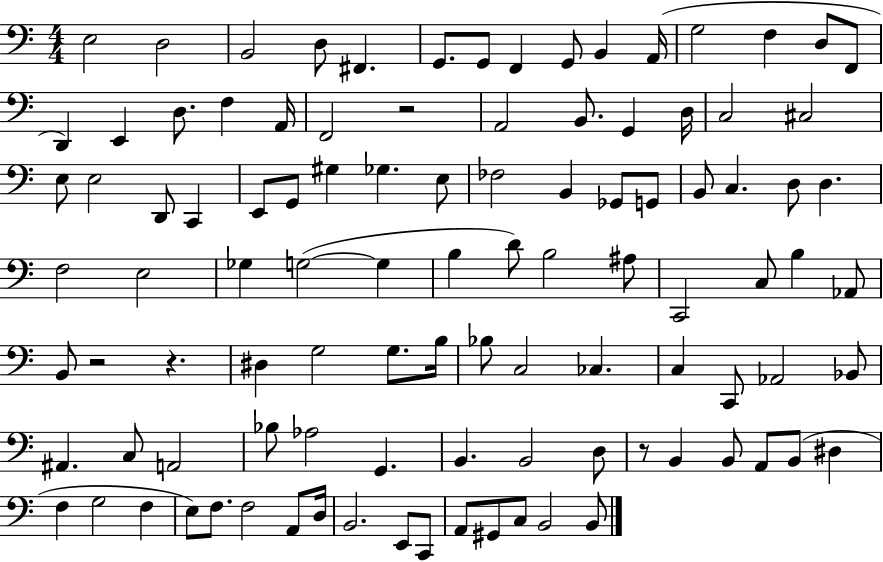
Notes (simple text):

E3/h D3/h B2/h D3/e F#2/q. G2/e. G2/e F2/q G2/e B2/q A2/s G3/h F3/q D3/e F2/e D2/q E2/q D3/e. F3/q A2/s F2/h R/h A2/h B2/e. G2/q D3/s C3/h C#3/h E3/e E3/h D2/e C2/q E2/e G2/e G#3/q Gb3/q. E3/e Fb3/h B2/q Gb2/e G2/e B2/e C3/q. D3/e D3/q. F3/h E3/h Gb3/q G3/h G3/q B3/q D4/e B3/h A#3/e C2/h C3/e B3/q Ab2/e B2/e R/h R/q. D#3/q G3/h G3/e. B3/s Bb3/e C3/h Cb3/q. C3/q C2/e Ab2/h Bb2/e A#2/q. C3/e A2/h Bb3/e Ab3/h G2/q. B2/q. B2/h D3/e R/e B2/q B2/e A2/e B2/e D#3/q F3/q G3/h F3/q E3/e F3/e. F3/h A2/e D3/s B2/h. E2/e C2/e A2/e G#2/e C3/e B2/h B2/e